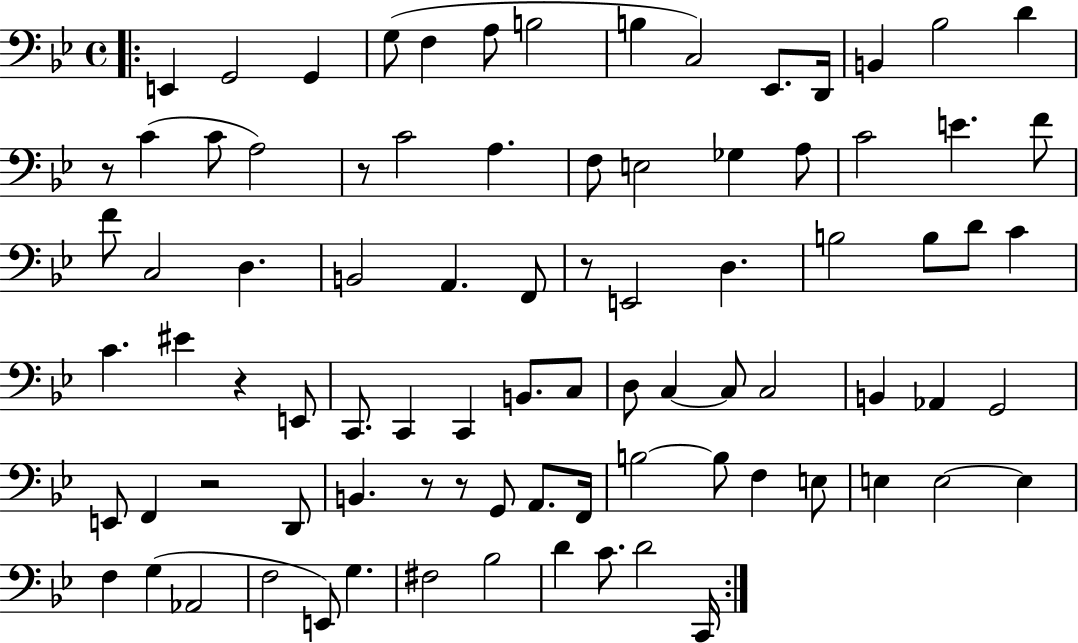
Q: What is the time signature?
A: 4/4